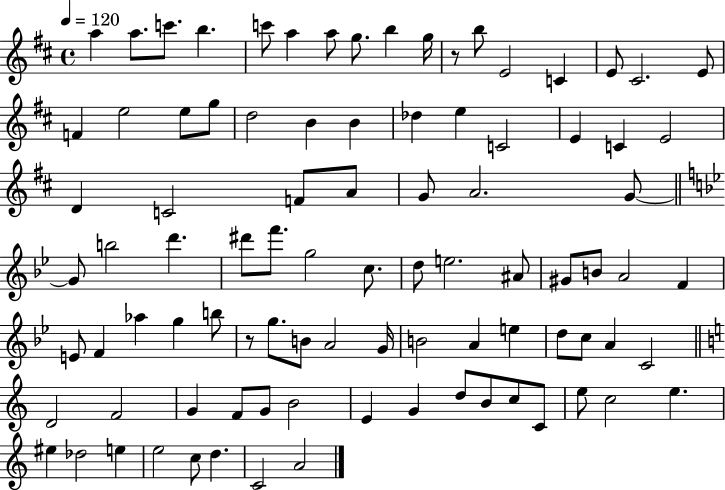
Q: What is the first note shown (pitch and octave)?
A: A5